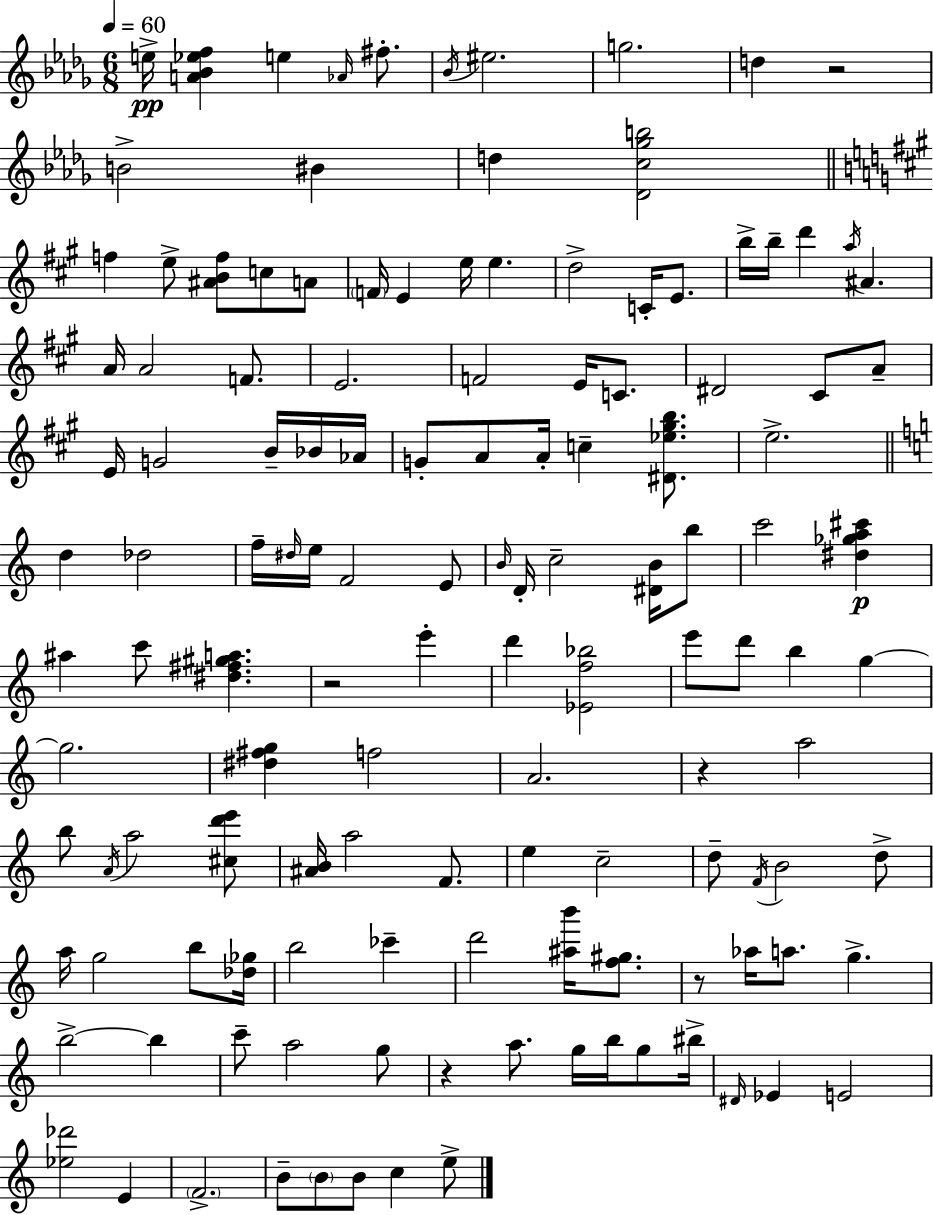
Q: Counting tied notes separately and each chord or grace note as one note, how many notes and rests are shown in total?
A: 131